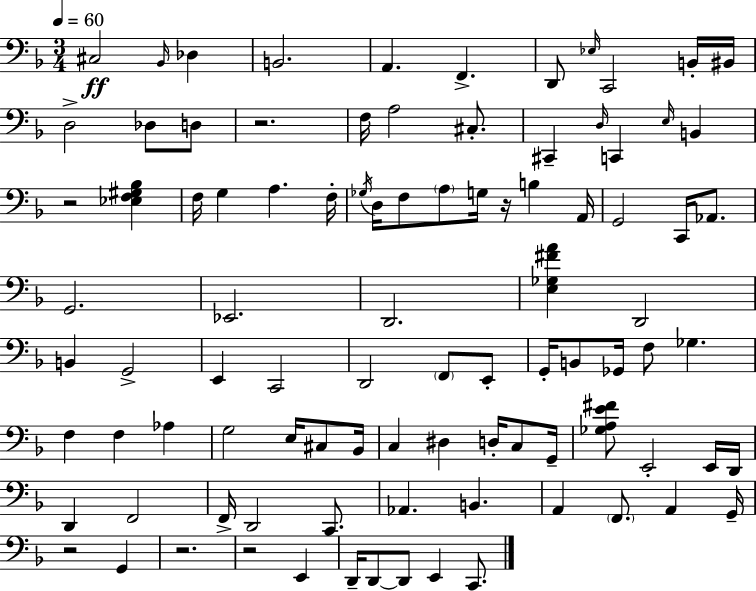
{
  \clef bass
  \numericTimeSignature
  \time 3/4
  \key d \minor
  \tempo 4 = 60
  cis2\ff \grace { bes,16 } des4 | b,2. | a,4. f,4.-> | d,8 \grace { ees16 } c,2 b,16-. bis,16 | \break d2-> des8 d8 | r2. | f16 a2 cis8.-. | cis,4-- \grace { d16 } c,4 \grace { e16 } b,4 | \break r2 <ees f gis bes>4 | f16 g4 a4. f16-. | \acciaccatura { ges16 } d16 f8 \parenthesize a8 g16 r16 b4 a,16 | g,2 c,16 aes,8. | \break g,2. | ees,2. | d,2. | <e ges fis' a'>4 d,2 | \break b,4 g,2-> | e,4 c,2 | d,2 \parenthesize f,8 e,8-. | g,16-. b,8 ges,16 f8 ges4. | \break f4 f4 aes4 | g2 e16 cis8 bes,16 | c4 dis4 d16-. c8 g,16-- | <ges a e' fis'>8 e,2-. e,16 d,16 | \break d,4 f,2 | f,16-> d,2 c,8. | aes,4. b,4. | a,4 \parenthesize f,8. a,4 g,16-- | \break r2 g,4 | r2. | r2 e,4 | d,16-- d,8~ d,8 e,4 c,8. | \break \bar "|."
}